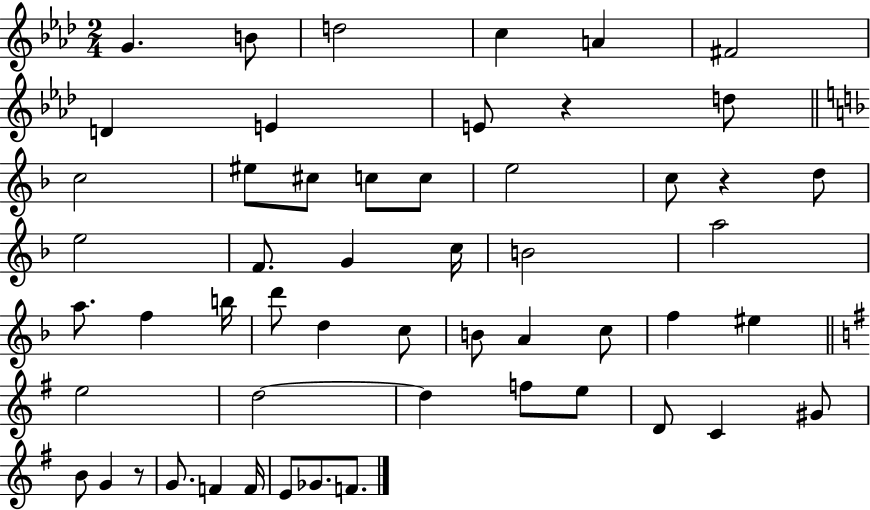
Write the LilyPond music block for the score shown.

{
  \clef treble
  \numericTimeSignature
  \time 2/4
  \key aes \major
  g'4. b'8 | d''2 | c''4 a'4 | fis'2 | \break d'4 e'4 | e'8 r4 d''8 | \bar "||" \break \key d \minor c''2 | eis''8 cis''8 c''8 c''8 | e''2 | c''8 r4 d''8 | \break e''2 | f'8. g'4 c''16 | b'2 | a''2 | \break a''8. f''4 b''16 | d'''8 d''4 c''8 | b'8 a'4 c''8 | f''4 eis''4 | \break \bar "||" \break \key e \minor e''2 | d''2~ | d''4 f''8 e''8 | d'8 c'4 gis'8 | \break b'8 g'4 r8 | g'8. f'4 f'16 | e'8 ges'8. f'8. | \bar "|."
}